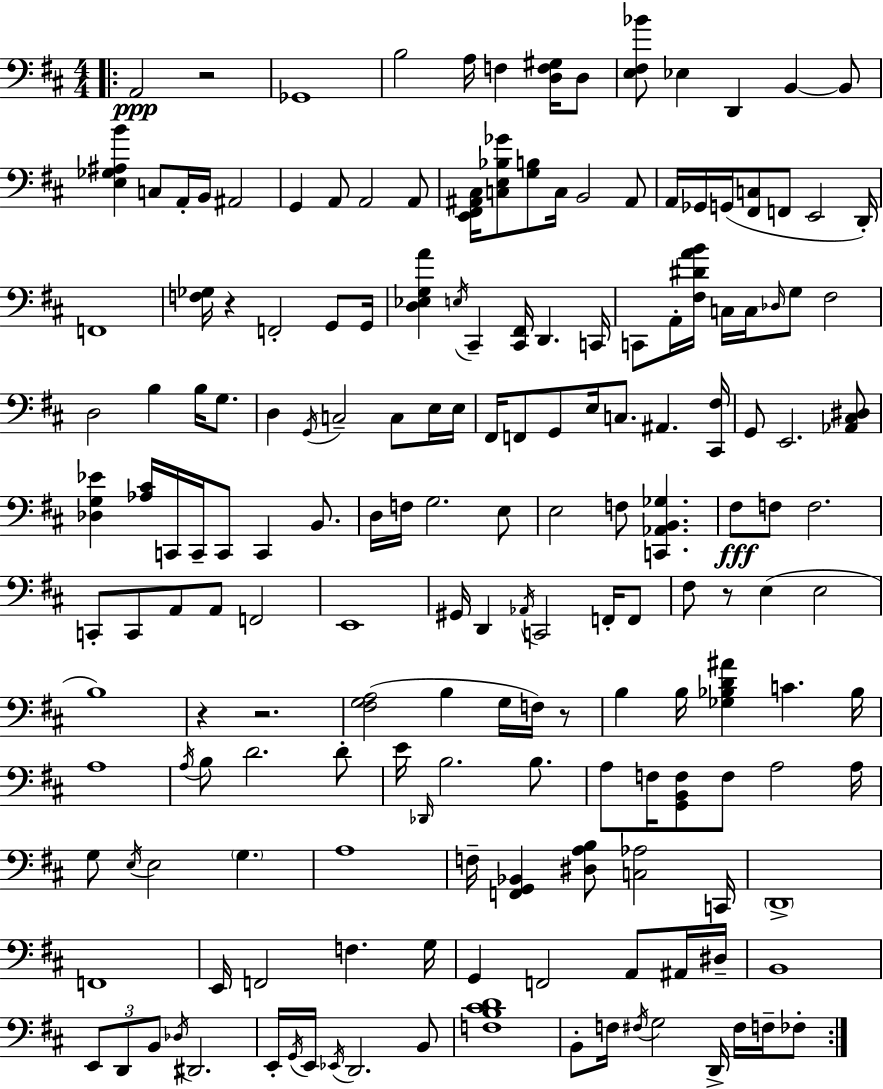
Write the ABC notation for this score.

X:1
T:
M:4/4
L:1/8
K:D clef=bass
|: !ppp!A,,4 z4 | _G,,8 | B,4 A,/2 =F,2 [D,=F,^G,]/2 D, | [E,F,_B] _E,2 D,,2 =B,,2- =B,, |
[E,_G,^A,B]2 =C, .=A,,/2 B,,/2 ^A,,4 | G,,2 A,, A,,4 A,, | [E,,F,,^A,,C,]/2 [=C,E,_B,_G] [=G,=B,] =C,/2 =B,,4 ^A,, | A,,/2 _G,,/2 (=G,,/2 [F,,=C,] =F,, E,,4 .D,,/2) |
=F,,8 | [=F,_G,]/2 z2 .=F,,4 =G,, =G,,/2 | [D,_E,G,A]2 {/=E,/2} !tenuto!C,,2 [C,,F,,]/2 D,,3 =C,,/2 | =C,, .A,,/2 [F,^DAB]/2 =C,/2 =C,/2 {_D,/2} G, F,4 |
D,4 B,2 B,/2 G,3/2 | D,2 {/G,,/2} !tenuto!=C,4 =C, E,/2 E,/2 | F,,/2 =F,, G,, E,/2 =C,3/2 ^A,,3 [^C,,^F,]/2 | G,, E,,6 [_A,,C,^D,] |
[_D,G,_E]2 [_A,C]/2 =C,,/2 !tenuto!=C,,/2 =C,, =C,,2 B,,3/2 | D,/2 =F,/2 G,6 E, | E,4 =F, [=C,,_A,,B,,_G,]3 | !fff!F, =F, =F,6 |
.=C,, =C,, A,, A,, =F,,4 | E,,8 | ^G,,/2 D,,2 {/_A,,/2} =C,,4 .=F,,/2 =F,, | F, z (E,2 E,4 |
B,8) | z2 z6 | ([F,G,A,]4 B,2 G,/2 =F,/2) z | B,2 B,/2 [_G,_B,D^A]2 =C3 _B,/2 |
A,8 | {/A,/2} B, D6 .D | E/2 {_D,,/2} B,6 B,3/2 | A, =F,/2 [G,,B,,=F,] =F, A,4 A,/2 |
G, {/E,/2} E,4 G,3 | A,8 | !tenuto!=F,/2 [=F,,G,,_B,,]2 [^D,A,=B,] [=C,_A,]4 =C,,/2 | !accent!D,,8 |
=F,,8 | E,,/2 =F,,4 =F,3 G,/2 | G,,2 =F,,4 A,, ^A,,/2 !tenuto!^D,/2 | B,,8 |
(3E,, D,, B,, {/_D,/2} ^D,,6 | .E,,/2 {/G,,/2} E,,/2 {/_E,,/2} D,,6 B,, | [=F,B,CD]8 | .B,, =F,/2 {/^F,/2} G,4 !accent!D,,/2 ^F,/2 !tenuto!=F,/2 ._F, :|